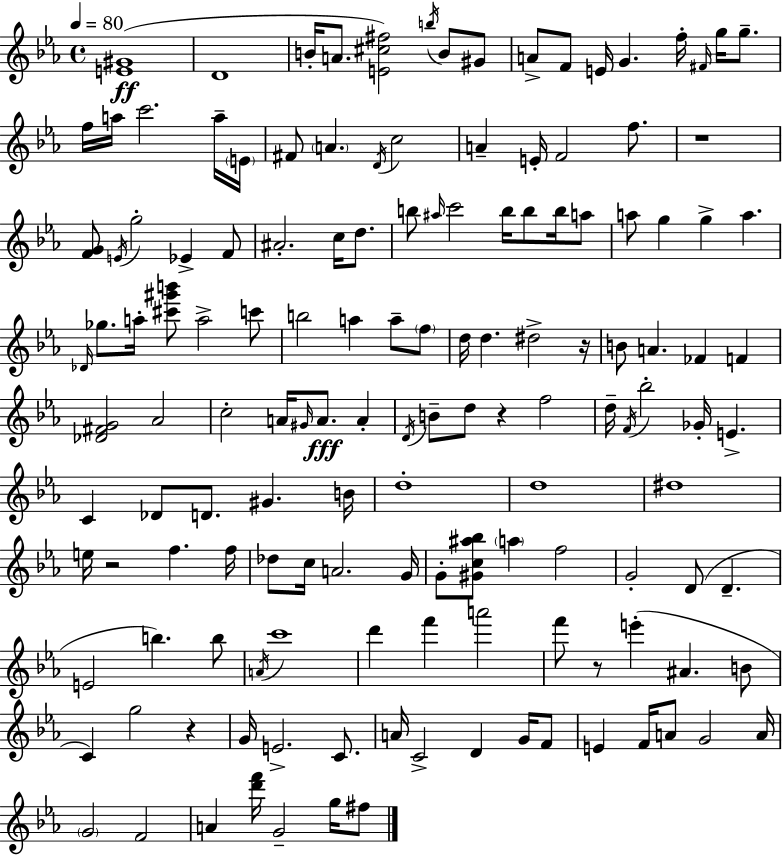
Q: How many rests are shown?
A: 6